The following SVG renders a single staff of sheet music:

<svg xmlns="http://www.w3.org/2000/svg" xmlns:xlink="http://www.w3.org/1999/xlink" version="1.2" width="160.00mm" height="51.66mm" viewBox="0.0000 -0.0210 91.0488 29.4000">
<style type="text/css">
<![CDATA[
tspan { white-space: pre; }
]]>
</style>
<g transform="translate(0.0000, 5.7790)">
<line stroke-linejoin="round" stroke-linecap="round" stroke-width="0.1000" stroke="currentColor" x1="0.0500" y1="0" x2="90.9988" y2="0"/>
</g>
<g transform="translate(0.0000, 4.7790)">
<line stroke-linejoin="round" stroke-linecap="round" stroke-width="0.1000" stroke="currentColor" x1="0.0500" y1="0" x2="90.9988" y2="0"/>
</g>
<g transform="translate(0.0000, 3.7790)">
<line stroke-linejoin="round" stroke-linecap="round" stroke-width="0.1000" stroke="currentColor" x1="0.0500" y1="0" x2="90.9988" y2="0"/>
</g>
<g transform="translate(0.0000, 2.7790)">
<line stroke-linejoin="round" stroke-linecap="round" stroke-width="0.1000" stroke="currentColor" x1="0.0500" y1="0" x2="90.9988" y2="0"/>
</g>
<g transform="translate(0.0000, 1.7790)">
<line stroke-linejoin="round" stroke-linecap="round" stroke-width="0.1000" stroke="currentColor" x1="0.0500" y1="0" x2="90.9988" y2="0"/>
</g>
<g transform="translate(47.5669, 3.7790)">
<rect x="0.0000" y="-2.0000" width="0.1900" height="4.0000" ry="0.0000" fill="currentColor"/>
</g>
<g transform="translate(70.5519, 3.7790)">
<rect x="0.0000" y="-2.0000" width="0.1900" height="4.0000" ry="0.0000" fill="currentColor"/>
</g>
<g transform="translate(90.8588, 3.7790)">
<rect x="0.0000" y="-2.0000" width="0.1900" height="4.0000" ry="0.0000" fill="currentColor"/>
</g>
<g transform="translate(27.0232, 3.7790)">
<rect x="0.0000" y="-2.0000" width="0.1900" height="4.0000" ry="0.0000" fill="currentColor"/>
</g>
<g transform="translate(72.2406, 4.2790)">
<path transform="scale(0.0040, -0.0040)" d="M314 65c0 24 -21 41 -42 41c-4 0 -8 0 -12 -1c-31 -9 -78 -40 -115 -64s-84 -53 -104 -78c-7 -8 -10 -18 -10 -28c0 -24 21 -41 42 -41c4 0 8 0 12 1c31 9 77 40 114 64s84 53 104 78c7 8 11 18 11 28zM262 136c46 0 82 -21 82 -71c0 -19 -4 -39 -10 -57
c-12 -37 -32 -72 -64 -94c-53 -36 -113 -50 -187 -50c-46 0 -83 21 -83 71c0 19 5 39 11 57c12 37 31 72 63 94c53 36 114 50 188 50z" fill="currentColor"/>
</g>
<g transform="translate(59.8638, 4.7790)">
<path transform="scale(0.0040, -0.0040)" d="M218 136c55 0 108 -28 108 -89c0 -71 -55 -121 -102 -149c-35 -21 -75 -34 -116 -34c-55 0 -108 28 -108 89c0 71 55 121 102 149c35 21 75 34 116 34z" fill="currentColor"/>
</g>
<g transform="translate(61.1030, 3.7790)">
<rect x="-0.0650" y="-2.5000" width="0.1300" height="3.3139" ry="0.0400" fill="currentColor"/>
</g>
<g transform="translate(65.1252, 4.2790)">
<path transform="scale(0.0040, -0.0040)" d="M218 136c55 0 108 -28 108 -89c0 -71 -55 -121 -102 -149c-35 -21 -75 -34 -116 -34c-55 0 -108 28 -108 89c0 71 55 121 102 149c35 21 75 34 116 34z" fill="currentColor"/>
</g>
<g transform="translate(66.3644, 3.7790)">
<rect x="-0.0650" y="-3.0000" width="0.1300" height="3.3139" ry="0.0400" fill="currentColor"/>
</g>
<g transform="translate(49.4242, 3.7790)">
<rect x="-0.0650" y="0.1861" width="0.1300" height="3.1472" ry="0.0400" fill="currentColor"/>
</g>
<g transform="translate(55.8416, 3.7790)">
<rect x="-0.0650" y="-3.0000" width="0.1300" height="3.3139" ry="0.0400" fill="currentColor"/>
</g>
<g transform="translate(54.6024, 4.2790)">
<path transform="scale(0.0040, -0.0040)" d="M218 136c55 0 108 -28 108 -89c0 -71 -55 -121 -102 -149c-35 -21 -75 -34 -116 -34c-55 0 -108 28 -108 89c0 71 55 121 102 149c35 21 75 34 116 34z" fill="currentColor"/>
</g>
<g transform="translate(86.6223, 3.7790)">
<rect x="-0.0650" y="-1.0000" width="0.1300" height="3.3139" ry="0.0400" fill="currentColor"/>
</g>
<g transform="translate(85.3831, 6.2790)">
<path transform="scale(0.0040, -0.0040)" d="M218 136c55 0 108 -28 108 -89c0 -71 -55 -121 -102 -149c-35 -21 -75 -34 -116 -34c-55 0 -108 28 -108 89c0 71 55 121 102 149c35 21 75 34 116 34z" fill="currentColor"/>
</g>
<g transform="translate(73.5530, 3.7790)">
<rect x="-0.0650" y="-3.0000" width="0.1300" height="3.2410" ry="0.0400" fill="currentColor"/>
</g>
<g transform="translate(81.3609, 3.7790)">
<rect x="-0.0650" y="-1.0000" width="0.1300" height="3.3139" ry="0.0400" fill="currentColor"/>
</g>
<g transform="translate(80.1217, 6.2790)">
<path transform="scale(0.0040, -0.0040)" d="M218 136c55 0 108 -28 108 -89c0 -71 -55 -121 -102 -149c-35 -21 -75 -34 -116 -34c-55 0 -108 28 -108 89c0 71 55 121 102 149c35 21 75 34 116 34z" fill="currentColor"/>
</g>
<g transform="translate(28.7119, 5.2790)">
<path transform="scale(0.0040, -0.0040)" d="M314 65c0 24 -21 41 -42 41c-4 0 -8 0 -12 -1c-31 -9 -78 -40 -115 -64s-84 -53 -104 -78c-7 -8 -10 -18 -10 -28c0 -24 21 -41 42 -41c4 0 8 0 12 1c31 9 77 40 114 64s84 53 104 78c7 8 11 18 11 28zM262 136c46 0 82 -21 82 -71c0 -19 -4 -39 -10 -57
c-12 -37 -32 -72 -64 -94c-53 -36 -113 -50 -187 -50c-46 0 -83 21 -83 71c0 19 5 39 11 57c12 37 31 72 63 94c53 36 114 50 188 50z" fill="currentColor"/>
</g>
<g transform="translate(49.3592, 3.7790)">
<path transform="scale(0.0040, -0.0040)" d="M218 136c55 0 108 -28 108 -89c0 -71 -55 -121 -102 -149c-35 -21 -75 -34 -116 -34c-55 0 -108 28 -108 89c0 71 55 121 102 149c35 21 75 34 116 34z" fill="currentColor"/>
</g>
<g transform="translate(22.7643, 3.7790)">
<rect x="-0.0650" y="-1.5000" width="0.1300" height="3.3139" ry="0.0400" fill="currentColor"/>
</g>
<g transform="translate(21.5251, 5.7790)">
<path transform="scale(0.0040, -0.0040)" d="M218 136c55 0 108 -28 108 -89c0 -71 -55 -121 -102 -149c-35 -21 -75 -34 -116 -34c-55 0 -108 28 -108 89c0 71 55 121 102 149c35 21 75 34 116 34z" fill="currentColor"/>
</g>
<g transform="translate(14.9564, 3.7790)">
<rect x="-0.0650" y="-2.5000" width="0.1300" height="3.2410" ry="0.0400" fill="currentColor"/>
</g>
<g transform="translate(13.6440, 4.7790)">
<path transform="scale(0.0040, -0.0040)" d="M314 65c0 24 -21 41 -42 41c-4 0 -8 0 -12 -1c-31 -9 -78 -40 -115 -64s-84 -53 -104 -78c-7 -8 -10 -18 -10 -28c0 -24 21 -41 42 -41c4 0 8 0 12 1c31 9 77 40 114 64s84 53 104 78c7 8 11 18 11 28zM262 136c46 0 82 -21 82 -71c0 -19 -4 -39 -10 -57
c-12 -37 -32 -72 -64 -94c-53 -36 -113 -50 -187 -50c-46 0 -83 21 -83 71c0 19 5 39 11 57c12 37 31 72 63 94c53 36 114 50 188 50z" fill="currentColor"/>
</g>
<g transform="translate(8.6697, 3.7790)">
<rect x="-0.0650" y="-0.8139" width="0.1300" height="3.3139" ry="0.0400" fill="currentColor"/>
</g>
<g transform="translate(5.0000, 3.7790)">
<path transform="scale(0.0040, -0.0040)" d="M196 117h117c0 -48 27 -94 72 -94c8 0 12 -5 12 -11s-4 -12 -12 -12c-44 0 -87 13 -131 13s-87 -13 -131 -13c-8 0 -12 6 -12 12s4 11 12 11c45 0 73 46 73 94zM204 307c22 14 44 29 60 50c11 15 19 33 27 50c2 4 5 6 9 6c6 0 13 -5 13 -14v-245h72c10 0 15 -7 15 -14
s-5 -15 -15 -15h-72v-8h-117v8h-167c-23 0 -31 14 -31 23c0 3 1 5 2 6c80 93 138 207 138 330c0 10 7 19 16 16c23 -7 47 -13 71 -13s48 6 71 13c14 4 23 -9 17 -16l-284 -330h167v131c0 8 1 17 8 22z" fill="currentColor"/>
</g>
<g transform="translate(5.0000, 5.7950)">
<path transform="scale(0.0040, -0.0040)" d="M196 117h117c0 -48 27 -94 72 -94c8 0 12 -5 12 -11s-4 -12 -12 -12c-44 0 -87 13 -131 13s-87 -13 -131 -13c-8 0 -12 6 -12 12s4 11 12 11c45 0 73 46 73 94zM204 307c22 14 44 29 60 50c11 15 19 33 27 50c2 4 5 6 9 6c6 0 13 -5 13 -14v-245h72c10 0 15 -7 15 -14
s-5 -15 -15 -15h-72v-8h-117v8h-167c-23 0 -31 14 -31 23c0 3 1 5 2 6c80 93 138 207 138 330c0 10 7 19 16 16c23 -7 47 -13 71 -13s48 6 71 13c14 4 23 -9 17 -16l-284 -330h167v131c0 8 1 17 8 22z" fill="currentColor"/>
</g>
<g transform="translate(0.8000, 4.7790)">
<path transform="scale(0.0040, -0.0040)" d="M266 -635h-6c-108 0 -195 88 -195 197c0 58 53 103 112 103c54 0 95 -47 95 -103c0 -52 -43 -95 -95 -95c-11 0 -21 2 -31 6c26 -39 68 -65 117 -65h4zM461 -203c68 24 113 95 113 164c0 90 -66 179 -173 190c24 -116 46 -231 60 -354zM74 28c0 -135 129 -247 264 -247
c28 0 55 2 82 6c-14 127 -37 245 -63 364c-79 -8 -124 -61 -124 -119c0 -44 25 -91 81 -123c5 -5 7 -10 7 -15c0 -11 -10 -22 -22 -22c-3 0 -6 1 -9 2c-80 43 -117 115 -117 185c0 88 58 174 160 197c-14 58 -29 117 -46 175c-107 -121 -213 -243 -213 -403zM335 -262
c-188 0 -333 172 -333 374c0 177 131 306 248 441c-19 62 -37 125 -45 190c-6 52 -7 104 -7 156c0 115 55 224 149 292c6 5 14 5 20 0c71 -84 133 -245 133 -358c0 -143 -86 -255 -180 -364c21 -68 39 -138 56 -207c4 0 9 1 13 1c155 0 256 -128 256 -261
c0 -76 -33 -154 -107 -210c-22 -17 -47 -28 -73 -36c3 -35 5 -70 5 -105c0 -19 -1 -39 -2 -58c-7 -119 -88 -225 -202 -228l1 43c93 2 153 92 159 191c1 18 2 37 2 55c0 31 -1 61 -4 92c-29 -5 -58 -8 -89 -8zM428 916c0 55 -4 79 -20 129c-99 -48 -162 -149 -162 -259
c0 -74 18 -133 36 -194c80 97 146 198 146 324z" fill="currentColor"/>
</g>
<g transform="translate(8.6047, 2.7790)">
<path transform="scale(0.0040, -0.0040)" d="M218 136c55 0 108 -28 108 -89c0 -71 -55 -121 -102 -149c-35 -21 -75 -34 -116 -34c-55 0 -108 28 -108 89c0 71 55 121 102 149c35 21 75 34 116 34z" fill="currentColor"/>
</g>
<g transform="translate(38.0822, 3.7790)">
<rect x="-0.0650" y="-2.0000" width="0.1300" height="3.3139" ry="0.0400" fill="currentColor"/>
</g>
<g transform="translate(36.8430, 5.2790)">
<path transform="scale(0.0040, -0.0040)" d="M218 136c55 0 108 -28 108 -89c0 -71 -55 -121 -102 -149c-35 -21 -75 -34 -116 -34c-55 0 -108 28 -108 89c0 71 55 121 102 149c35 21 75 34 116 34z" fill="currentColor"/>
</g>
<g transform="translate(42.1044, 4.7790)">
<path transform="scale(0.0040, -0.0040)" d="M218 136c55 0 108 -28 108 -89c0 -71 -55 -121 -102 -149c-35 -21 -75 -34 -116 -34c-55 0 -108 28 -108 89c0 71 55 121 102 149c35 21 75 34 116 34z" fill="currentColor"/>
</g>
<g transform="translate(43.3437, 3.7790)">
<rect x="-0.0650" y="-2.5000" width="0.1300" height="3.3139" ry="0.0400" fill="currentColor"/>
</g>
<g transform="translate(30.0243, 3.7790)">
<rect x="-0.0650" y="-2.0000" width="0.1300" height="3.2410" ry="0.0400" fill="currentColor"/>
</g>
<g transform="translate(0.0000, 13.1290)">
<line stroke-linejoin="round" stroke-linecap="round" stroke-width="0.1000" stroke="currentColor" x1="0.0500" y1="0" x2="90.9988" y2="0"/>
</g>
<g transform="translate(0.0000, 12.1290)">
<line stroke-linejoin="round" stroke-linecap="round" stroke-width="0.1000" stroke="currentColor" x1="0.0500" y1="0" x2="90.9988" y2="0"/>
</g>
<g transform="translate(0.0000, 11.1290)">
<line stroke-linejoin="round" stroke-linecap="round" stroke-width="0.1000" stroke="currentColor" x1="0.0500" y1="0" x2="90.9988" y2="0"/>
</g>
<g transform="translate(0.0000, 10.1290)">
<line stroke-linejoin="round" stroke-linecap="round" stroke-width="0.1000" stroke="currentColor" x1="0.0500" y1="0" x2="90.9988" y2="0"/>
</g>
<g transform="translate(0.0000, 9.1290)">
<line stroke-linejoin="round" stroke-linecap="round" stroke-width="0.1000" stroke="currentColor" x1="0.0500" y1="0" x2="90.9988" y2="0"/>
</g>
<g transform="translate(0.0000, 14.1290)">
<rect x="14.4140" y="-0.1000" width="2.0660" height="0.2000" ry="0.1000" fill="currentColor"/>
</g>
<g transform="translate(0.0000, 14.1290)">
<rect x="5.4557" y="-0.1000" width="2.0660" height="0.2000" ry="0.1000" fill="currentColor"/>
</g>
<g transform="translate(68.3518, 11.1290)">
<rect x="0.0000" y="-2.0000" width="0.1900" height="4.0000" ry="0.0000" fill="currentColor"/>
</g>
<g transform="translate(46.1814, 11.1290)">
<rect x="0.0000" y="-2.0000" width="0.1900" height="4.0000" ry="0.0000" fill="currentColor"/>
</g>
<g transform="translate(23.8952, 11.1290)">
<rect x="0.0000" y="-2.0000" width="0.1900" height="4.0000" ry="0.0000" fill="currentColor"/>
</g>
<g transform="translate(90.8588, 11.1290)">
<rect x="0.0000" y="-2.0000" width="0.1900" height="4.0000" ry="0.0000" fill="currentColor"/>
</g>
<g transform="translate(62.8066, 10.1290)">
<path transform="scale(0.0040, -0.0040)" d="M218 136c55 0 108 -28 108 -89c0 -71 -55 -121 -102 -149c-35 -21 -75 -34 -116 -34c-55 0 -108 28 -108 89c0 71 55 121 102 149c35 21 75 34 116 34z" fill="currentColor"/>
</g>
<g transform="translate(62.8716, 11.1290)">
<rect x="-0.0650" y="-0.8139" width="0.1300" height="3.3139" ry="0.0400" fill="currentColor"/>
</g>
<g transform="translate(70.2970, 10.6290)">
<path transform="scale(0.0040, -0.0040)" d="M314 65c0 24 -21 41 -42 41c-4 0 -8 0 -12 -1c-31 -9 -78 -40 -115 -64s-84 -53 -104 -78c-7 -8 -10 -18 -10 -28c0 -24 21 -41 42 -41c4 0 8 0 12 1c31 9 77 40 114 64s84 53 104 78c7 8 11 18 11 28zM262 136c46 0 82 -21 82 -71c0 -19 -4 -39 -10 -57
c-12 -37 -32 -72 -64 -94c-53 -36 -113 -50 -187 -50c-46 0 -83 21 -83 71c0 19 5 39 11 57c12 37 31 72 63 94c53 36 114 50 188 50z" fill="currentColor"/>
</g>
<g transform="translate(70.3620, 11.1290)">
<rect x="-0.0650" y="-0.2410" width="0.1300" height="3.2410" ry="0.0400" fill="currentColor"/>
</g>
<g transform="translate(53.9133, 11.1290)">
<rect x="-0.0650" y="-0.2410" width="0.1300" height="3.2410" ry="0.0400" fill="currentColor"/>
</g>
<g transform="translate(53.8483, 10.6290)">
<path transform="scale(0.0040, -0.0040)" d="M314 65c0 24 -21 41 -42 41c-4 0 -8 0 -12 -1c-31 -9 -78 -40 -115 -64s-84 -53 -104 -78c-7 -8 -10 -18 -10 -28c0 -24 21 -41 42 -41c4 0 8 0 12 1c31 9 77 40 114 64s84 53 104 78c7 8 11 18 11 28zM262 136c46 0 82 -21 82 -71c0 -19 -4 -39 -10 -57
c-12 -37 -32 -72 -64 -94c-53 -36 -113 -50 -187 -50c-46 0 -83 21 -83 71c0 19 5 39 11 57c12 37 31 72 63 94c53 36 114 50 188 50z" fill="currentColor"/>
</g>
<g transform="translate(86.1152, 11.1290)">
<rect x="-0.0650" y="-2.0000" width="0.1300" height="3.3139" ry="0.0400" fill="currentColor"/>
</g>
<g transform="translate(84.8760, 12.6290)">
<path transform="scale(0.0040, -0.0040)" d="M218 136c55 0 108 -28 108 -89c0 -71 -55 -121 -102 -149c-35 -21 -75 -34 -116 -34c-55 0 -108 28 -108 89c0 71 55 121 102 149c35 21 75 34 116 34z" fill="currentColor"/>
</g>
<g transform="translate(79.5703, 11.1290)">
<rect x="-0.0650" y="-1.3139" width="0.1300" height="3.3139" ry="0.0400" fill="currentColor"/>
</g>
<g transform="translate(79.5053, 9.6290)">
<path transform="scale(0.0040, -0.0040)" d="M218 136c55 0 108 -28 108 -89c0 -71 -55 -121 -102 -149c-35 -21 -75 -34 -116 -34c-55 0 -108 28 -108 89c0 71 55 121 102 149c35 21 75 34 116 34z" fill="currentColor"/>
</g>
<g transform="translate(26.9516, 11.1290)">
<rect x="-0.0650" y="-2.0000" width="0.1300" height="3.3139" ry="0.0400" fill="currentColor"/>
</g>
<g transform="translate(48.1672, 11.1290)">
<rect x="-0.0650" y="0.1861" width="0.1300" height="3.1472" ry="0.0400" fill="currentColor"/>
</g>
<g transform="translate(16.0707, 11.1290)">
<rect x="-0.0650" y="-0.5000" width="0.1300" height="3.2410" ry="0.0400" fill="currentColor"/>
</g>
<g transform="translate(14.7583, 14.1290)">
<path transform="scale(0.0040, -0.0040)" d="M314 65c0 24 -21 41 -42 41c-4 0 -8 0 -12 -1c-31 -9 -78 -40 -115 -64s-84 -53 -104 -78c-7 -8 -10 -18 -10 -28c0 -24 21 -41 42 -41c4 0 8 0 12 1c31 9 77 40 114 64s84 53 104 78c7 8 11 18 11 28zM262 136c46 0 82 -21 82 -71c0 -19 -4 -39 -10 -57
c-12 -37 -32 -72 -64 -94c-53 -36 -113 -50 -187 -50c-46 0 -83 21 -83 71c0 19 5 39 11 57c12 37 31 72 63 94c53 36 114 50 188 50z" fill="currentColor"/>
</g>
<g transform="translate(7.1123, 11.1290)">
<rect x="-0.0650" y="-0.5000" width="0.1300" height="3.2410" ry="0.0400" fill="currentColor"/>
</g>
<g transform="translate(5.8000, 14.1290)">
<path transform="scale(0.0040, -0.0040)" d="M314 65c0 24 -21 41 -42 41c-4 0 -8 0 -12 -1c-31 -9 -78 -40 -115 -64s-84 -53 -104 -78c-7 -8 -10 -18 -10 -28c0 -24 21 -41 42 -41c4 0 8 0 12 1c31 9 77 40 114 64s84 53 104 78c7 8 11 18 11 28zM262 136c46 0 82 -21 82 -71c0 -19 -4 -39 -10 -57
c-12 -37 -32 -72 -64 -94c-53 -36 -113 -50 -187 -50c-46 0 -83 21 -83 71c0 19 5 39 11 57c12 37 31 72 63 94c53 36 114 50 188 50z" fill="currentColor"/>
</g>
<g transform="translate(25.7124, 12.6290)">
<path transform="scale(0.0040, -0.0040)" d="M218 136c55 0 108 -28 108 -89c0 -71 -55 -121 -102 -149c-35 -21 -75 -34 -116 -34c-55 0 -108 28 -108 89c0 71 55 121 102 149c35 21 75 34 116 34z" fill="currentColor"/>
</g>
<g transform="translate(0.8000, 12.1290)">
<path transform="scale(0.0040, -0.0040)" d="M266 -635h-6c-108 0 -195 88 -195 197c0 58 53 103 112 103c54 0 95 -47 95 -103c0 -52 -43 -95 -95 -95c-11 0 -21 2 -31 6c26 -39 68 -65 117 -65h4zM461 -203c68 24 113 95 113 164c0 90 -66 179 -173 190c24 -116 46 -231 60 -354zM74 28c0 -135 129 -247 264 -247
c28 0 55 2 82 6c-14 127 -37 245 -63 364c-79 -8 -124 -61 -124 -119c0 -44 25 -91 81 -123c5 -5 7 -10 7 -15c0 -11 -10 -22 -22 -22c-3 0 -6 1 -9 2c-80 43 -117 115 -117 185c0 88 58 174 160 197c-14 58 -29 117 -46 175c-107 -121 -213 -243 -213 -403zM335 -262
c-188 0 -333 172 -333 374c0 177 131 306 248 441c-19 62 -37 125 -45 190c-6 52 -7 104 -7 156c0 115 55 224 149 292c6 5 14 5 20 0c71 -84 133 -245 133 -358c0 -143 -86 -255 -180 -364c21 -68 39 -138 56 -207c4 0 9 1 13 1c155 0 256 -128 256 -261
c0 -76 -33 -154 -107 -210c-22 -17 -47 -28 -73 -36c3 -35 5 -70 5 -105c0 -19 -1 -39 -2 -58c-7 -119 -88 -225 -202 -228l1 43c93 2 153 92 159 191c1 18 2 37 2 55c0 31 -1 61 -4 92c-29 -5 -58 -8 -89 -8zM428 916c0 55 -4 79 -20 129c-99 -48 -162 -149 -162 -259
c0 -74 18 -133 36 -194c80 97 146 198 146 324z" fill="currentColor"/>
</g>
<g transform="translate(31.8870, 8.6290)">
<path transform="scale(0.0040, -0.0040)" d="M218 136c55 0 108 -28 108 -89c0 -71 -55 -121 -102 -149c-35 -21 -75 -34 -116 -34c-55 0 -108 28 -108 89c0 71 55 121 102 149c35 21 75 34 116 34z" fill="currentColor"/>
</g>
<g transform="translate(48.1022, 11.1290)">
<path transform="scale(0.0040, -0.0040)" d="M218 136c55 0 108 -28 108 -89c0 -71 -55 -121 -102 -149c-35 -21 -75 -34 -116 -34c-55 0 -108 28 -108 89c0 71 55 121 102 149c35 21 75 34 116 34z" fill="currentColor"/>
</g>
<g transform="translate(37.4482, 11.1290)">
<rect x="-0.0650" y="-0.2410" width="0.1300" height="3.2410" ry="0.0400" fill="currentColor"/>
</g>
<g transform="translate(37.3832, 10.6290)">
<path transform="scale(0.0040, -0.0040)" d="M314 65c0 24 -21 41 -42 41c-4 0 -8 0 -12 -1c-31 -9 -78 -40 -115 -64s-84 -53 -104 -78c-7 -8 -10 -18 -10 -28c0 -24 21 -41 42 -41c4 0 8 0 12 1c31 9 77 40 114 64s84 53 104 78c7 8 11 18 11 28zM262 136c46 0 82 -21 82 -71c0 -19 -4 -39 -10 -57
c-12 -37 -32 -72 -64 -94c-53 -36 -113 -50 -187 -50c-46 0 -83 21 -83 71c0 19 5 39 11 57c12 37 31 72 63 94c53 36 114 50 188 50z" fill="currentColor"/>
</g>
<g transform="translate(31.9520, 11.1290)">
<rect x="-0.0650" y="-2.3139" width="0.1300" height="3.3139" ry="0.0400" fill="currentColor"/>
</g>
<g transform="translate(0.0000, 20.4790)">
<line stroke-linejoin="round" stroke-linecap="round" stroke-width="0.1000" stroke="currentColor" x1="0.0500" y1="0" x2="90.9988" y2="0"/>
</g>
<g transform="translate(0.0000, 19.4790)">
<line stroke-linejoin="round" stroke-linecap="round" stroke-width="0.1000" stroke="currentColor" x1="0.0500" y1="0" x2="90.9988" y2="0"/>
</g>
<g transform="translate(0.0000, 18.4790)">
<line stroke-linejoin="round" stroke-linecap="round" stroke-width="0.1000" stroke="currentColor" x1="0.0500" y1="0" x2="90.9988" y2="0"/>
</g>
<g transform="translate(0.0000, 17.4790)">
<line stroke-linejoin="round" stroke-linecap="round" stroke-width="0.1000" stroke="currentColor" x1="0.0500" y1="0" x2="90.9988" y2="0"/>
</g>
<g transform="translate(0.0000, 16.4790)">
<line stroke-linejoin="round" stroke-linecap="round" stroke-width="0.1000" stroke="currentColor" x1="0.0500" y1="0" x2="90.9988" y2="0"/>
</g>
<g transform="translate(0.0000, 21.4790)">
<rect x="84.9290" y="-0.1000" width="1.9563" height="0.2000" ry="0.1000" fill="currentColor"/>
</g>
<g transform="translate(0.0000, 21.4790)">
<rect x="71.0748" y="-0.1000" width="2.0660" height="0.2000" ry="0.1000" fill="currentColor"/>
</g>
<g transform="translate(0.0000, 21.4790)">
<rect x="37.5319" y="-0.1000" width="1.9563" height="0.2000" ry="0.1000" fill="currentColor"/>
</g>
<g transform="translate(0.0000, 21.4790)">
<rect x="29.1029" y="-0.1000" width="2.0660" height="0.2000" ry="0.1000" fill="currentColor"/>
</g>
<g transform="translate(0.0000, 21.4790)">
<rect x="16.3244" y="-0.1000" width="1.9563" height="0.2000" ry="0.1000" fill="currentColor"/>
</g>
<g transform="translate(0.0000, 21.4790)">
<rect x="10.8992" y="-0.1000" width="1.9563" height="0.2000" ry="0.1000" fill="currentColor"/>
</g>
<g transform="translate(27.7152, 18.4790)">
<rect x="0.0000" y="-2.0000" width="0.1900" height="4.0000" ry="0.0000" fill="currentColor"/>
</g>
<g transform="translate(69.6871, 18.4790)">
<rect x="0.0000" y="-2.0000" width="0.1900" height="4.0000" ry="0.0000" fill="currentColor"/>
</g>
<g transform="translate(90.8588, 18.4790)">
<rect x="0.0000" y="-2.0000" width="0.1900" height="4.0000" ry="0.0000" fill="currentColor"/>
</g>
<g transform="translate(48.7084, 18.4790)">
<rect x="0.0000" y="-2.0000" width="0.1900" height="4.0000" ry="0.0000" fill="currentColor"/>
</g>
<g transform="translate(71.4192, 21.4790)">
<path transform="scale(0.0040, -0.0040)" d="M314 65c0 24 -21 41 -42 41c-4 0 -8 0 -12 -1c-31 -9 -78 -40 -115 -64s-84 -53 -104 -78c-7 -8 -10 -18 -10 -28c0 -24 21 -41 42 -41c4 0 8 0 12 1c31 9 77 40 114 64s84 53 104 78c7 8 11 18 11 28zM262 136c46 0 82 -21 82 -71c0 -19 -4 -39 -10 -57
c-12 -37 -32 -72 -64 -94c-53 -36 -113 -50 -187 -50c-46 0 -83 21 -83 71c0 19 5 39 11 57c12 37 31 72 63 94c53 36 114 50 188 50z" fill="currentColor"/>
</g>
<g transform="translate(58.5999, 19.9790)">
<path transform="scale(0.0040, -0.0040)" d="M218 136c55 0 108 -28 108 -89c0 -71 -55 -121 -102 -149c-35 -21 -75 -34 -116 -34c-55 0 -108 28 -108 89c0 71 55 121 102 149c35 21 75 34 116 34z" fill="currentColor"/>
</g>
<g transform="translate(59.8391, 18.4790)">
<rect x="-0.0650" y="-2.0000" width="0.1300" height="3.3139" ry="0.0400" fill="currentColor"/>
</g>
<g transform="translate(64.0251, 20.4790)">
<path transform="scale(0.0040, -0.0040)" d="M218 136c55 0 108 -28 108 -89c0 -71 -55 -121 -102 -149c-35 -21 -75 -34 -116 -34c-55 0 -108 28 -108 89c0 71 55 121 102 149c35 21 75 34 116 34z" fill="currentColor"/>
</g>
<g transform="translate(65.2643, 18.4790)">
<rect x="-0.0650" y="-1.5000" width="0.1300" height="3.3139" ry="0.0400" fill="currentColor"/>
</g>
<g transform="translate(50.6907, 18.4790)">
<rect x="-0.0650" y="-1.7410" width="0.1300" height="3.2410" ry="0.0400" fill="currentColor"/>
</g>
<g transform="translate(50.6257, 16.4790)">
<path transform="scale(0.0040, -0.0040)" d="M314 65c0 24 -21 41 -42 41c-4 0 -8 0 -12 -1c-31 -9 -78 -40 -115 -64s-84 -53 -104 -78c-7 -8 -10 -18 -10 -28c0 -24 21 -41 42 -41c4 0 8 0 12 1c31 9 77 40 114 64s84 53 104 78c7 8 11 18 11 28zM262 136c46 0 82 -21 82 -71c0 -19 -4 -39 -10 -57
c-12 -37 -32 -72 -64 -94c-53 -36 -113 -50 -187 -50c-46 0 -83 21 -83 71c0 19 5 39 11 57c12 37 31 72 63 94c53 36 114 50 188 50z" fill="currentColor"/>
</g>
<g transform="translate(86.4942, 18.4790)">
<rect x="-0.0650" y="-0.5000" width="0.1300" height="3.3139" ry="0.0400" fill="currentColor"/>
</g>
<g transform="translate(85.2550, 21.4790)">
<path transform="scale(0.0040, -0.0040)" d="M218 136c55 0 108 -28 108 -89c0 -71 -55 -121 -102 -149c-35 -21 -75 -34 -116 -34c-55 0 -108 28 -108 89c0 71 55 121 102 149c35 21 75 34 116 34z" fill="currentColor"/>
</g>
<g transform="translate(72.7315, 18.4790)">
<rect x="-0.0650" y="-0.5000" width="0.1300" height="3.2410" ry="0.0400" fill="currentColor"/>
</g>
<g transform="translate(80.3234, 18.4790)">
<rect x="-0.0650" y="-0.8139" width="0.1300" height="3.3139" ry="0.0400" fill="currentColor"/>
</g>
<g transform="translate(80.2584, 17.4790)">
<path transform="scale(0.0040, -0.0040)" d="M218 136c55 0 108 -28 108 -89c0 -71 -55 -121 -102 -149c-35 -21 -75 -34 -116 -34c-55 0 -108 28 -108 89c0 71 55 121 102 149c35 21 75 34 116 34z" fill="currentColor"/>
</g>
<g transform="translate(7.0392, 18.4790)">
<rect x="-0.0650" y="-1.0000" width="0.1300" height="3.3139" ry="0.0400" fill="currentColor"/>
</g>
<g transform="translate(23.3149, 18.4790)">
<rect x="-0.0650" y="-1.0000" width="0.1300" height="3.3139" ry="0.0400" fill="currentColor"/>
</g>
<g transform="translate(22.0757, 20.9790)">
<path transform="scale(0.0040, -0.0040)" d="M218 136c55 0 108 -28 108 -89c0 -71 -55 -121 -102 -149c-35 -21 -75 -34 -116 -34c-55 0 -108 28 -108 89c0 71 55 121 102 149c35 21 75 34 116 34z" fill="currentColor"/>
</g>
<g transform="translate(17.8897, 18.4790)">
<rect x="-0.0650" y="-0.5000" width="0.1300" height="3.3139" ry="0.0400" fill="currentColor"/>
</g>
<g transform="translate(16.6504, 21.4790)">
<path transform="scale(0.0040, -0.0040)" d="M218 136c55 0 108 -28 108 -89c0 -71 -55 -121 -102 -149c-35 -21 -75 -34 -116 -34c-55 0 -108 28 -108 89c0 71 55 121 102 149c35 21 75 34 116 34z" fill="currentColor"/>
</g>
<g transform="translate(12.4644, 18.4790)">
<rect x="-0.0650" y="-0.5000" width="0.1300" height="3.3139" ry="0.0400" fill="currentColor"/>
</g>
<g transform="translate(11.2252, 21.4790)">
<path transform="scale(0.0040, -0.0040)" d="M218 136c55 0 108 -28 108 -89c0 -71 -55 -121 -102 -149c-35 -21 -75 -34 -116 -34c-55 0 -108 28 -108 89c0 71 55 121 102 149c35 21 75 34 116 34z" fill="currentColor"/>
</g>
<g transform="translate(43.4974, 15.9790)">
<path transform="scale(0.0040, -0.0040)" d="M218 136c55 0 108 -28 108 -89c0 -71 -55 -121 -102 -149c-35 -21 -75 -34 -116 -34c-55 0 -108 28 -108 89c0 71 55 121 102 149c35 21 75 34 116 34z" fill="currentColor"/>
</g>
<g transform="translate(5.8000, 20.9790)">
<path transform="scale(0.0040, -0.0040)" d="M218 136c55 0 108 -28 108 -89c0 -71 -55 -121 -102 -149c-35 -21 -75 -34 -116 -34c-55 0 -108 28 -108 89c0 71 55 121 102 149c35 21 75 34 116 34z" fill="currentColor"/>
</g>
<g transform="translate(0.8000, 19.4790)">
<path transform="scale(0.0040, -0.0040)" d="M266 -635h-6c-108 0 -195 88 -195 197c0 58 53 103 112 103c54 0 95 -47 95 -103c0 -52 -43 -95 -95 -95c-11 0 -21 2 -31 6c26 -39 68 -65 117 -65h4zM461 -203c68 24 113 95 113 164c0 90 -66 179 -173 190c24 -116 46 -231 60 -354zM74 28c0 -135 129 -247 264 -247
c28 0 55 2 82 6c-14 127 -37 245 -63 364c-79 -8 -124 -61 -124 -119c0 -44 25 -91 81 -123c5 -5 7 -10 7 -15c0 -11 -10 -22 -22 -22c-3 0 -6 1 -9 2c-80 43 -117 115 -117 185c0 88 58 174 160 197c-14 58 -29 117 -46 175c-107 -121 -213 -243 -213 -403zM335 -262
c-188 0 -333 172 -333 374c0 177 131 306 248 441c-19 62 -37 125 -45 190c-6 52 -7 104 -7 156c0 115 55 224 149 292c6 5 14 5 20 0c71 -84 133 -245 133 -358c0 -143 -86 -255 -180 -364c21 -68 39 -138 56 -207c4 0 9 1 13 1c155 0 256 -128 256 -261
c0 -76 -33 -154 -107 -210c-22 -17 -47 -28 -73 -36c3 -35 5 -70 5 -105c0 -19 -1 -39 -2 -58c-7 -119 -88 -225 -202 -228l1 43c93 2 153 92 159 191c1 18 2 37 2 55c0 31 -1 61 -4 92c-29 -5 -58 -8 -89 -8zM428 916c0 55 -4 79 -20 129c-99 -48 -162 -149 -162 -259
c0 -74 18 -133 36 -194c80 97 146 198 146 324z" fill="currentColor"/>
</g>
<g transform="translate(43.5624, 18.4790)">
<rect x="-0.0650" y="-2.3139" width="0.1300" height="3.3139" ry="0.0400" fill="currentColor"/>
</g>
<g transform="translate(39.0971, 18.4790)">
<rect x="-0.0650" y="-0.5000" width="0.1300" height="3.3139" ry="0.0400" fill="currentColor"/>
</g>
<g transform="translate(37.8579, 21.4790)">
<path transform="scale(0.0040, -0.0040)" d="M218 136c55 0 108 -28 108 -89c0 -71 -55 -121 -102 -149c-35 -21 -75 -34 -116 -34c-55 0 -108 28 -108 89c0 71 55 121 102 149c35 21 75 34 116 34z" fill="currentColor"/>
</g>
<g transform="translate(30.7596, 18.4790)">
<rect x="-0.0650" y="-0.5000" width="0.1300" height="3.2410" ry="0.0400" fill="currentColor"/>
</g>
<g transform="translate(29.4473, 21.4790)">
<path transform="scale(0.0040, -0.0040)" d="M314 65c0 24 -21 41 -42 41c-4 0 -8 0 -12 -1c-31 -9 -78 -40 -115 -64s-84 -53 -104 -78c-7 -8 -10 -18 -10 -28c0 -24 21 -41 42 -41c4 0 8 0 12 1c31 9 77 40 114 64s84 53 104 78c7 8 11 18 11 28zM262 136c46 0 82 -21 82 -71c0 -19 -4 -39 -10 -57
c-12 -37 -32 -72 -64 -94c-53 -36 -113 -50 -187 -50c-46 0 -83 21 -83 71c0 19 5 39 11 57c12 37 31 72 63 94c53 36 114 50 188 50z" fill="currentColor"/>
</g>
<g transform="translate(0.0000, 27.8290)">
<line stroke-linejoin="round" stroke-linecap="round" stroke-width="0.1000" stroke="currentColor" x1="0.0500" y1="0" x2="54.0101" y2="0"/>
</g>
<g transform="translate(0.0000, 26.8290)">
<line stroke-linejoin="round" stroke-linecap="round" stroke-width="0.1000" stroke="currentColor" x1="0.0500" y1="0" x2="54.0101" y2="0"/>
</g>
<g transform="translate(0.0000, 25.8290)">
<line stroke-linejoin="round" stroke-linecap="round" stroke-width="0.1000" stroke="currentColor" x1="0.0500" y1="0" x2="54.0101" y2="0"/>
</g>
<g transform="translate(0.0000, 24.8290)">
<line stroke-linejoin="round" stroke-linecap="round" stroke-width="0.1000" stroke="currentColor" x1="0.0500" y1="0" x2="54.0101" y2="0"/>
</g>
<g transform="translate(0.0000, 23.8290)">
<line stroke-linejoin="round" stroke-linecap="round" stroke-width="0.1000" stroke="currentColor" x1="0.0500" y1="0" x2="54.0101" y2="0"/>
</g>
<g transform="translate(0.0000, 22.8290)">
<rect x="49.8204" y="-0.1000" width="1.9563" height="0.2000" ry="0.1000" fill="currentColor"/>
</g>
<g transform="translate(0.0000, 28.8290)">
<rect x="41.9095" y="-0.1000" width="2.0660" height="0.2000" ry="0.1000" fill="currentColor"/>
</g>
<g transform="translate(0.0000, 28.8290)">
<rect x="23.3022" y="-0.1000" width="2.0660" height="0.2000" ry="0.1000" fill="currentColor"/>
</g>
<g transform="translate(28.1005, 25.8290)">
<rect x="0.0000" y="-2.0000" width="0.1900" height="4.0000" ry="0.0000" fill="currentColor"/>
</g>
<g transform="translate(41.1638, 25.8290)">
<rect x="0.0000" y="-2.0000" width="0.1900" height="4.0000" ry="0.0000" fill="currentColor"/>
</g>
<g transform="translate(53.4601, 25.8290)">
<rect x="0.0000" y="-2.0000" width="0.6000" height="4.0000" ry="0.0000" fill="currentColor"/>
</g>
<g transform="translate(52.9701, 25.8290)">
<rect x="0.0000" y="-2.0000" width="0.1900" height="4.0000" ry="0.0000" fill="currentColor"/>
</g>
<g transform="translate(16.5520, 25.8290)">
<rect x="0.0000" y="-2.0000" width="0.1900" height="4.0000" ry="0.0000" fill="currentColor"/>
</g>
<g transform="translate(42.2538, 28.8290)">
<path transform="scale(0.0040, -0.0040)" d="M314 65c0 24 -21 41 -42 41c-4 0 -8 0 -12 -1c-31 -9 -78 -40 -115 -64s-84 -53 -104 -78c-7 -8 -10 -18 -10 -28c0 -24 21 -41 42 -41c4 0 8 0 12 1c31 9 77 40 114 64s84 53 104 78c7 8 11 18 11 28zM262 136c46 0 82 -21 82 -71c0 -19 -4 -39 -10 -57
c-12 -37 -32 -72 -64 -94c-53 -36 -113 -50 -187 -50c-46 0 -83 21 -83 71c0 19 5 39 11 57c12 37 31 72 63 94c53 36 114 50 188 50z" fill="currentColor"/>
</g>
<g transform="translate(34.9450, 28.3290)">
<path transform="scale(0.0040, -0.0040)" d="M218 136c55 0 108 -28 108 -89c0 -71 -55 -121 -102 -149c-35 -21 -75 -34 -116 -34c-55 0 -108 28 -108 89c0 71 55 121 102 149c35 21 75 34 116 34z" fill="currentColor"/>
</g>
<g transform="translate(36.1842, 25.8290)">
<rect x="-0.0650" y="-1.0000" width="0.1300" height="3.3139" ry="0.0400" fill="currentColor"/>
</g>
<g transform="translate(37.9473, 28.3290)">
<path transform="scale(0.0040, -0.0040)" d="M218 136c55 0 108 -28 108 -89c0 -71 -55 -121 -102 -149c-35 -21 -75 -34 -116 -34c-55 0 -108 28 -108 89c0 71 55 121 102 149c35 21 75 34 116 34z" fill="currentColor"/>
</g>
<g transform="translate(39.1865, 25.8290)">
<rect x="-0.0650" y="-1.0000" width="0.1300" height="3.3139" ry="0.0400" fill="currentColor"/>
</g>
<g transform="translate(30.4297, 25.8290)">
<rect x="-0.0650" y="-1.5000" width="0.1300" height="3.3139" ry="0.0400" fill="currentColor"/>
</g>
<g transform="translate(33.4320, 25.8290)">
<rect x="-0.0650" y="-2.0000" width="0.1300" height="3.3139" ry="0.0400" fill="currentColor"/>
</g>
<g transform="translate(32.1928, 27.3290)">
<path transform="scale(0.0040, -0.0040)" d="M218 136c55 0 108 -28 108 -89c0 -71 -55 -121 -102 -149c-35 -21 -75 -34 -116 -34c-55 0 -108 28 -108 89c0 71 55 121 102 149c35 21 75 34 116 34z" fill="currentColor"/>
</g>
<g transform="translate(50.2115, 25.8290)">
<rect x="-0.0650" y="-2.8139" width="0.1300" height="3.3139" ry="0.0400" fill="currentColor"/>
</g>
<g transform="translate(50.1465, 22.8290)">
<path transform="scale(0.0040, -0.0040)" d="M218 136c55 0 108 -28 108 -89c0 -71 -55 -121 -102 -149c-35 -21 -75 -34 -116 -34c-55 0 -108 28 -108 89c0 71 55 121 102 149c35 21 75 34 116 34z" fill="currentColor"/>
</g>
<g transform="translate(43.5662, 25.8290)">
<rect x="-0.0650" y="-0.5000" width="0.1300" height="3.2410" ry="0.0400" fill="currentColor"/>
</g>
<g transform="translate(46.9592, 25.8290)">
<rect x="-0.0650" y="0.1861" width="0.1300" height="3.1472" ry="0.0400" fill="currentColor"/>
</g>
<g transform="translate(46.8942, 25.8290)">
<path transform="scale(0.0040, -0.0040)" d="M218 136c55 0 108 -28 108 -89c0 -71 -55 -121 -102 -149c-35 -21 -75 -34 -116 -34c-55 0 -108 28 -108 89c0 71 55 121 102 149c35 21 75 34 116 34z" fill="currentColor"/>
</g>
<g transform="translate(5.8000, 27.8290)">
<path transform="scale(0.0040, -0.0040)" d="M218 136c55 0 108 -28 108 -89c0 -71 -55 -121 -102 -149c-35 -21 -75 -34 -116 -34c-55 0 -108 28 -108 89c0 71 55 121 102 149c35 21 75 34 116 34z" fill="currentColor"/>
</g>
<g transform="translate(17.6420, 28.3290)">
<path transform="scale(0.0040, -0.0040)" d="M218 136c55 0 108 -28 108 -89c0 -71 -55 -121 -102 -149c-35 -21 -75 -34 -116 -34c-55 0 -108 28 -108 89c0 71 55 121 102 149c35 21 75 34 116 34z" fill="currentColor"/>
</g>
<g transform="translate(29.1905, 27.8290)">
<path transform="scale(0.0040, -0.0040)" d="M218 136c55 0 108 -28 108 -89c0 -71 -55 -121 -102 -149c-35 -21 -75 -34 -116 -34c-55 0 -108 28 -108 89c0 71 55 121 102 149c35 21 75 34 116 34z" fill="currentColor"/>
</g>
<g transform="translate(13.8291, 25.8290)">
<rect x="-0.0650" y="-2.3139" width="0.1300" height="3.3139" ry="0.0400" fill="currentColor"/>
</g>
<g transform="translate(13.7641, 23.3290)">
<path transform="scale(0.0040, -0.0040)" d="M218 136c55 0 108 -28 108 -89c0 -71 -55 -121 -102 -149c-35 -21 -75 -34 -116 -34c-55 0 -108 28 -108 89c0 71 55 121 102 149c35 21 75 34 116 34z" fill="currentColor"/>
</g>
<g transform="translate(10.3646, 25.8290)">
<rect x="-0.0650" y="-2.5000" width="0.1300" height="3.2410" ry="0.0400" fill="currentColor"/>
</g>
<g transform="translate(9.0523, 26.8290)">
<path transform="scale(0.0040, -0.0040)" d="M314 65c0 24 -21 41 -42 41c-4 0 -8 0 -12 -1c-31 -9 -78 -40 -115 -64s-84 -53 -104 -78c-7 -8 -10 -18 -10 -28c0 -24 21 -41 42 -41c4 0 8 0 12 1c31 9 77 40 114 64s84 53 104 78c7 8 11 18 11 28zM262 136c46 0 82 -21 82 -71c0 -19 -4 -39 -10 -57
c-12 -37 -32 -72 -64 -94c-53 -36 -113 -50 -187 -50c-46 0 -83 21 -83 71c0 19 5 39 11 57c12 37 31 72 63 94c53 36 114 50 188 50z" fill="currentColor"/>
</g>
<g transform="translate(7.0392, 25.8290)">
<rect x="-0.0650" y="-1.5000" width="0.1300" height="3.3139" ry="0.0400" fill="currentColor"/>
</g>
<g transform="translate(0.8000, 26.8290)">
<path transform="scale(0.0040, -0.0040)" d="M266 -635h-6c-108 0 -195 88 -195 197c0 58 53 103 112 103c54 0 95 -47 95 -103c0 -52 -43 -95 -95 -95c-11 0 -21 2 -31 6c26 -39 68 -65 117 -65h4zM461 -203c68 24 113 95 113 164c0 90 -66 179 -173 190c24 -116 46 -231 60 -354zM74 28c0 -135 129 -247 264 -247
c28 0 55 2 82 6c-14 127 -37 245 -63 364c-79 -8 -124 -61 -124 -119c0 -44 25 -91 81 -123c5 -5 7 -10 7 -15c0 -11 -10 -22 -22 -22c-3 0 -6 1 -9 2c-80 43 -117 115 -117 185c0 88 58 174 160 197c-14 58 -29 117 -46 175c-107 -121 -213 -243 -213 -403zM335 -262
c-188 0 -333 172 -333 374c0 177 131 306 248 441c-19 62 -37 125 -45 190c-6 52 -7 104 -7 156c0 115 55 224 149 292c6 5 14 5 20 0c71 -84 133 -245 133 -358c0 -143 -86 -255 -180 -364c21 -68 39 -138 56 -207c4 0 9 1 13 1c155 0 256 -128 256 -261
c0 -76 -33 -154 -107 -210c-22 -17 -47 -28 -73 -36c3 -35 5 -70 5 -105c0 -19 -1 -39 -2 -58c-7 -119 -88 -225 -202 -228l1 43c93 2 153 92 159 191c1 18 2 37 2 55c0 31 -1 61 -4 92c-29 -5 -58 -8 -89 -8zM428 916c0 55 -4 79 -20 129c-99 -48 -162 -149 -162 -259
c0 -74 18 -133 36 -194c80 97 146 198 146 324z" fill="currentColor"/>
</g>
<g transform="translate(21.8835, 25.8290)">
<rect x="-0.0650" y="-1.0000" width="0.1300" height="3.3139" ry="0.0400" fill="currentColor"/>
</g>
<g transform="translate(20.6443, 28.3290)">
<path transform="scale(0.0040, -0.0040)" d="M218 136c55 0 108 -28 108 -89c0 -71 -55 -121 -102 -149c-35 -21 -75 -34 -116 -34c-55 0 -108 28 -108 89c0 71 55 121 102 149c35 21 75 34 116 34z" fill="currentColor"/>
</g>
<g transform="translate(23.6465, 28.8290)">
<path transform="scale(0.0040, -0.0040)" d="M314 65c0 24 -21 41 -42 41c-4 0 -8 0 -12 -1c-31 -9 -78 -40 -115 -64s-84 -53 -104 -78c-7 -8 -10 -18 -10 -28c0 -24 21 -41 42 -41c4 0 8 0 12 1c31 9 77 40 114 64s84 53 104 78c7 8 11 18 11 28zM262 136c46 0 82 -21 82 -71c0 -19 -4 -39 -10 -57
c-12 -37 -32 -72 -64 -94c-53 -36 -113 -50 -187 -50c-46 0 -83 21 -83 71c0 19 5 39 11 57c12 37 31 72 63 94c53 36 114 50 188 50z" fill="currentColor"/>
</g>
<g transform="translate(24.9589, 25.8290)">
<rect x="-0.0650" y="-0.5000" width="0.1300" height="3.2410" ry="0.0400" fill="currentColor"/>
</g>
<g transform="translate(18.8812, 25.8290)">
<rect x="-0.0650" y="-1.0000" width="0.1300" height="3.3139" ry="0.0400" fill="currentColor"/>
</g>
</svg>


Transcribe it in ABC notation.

X:1
T:
M:4/4
L:1/8
K:C
d2 G4 E2 | F4 F2 G2 | B2 A2 G2 A2 | A4 D2 D2 |
C4 C4 | F2 g2 c4 | B2 c4 d2 | c4 e2 F2 |
D2 C2 C2 D2 | C4 C2 g2 | f4 F2 E2 | C4 d2 C2 |
E2 G4 g2 | D2 D2 C4 | E2 F2 D2 D2 | C4 B2 a2 |]